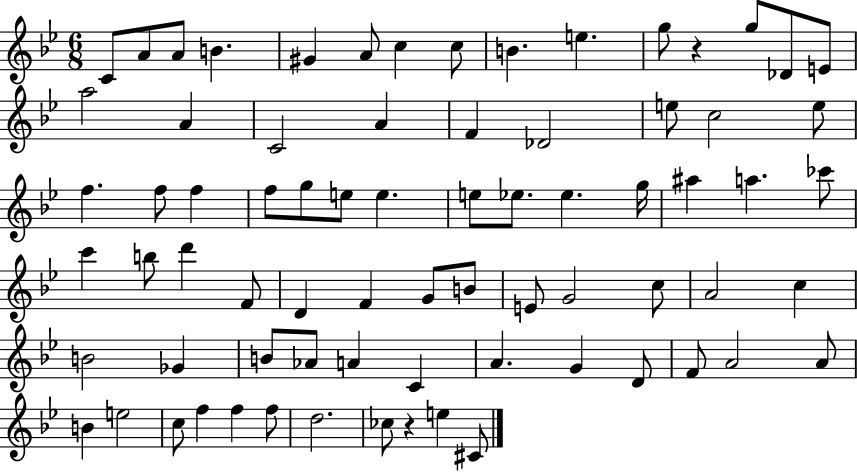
C4/e A4/e A4/e B4/q. G#4/q A4/e C5/q C5/e B4/q. E5/q. G5/e R/q G5/e Db4/e E4/e A5/h A4/q C4/h A4/q F4/q Db4/h E5/e C5/h E5/e F5/q. F5/e F5/q F5/e G5/e E5/e E5/q. E5/e Eb5/e. Eb5/q. G5/s A#5/q A5/q. Cb6/e C6/q B5/e D6/q F4/e D4/q F4/q G4/e B4/e E4/e G4/h C5/e A4/h C5/q B4/h Gb4/q B4/e Ab4/e A4/q C4/q A4/q. G4/q D4/e F4/e A4/h A4/e B4/q E5/h C5/e F5/q F5/q F5/e D5/h. Cb5/e R/q E5/q C#4/e